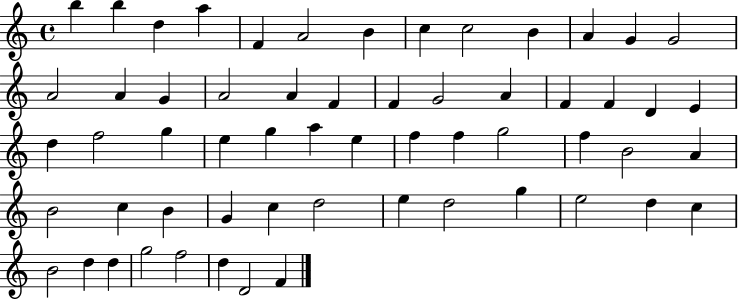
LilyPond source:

{
  \clef treble
  \time 4/4
  \defaultTimeSignature
  \key c \major
  b''4 b''4 d''4 a''4 | f'4 a'2 b'4 | c''4 c''2 b'4 | a'4 g'4 g'2 | \break a'2 a'4 g'4 | a'2 a'4 f'4 | f'4 g'2 a'4 | f'4 f'4 d'4 e'4 | \break d''4 f''2 g''4 | e''4 g''4 a''4 e''4 | f''4 f''4 g''2 | f''4 b'2 a'4 | \break b'2 c''4 b'4 | g'4 c''4 d''2 | e''4 d''2 g''4 | e''2 d''4 c''4 | \break b'2 d''4 d''4 | g''2 f''2 | d''4 d'2 f'4 | \bar "|."
}